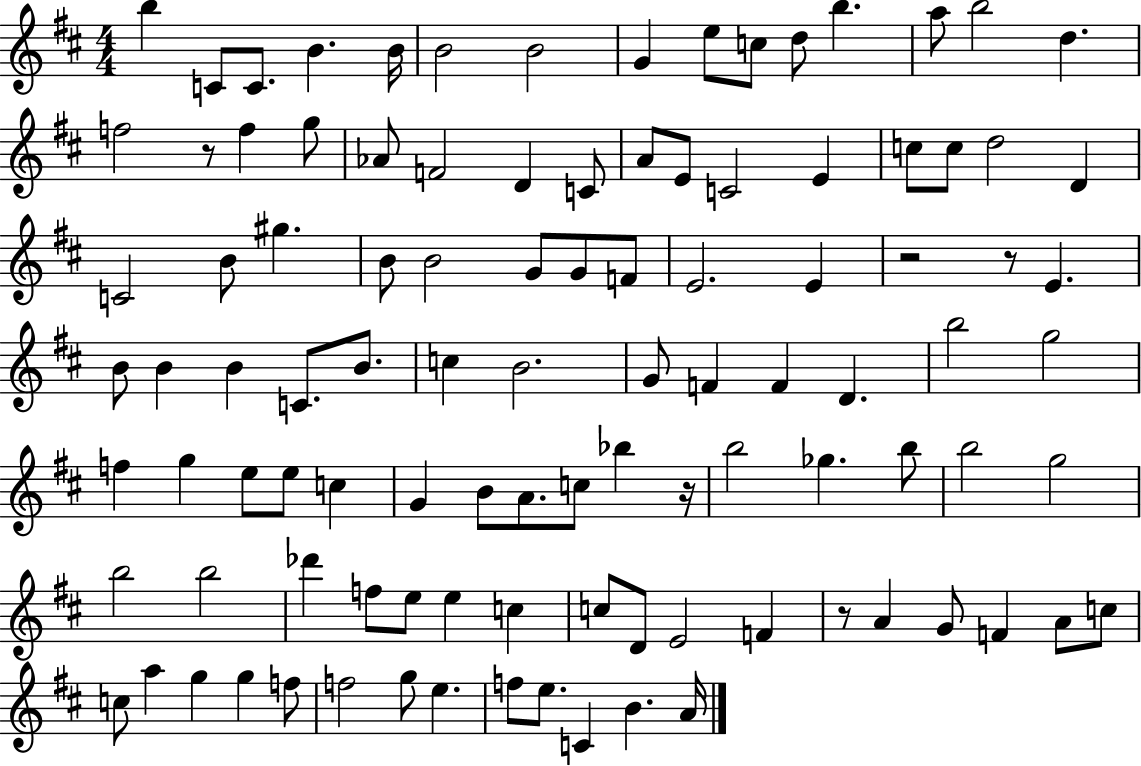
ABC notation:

X:1
T:
M:4/4
L:1/8
K:D
b2 =C =C3/2 B3 B/2 | B4 B4 | G2 e =c d b3 | a b4 d3 |
=f4 z =f2 g | _A =F4 D2 =C | A E =C4 E2 | =c =c d4 D2 |
=C4 B ^g3 | B B4 G G =F | E6 E2 | z4 z E3 |
B B2 B2 =C3/2 B3/2 | =c2 B6 | G =F2 =F2 D3 | b4 g4 |
=f2 g2 e e =c2 | G2 B A3/2 =c _b2 z/2 | b4 _g3 b | b4 g4 |
b4 b4 | _d'2 =f e e2 =c2 | =c D E4 =F2 | z A2 G =F2 A =c |
=c a2 g2 g2 =f | =f4 g e3 | =f e3/2 =C2 B3 A/2 |]